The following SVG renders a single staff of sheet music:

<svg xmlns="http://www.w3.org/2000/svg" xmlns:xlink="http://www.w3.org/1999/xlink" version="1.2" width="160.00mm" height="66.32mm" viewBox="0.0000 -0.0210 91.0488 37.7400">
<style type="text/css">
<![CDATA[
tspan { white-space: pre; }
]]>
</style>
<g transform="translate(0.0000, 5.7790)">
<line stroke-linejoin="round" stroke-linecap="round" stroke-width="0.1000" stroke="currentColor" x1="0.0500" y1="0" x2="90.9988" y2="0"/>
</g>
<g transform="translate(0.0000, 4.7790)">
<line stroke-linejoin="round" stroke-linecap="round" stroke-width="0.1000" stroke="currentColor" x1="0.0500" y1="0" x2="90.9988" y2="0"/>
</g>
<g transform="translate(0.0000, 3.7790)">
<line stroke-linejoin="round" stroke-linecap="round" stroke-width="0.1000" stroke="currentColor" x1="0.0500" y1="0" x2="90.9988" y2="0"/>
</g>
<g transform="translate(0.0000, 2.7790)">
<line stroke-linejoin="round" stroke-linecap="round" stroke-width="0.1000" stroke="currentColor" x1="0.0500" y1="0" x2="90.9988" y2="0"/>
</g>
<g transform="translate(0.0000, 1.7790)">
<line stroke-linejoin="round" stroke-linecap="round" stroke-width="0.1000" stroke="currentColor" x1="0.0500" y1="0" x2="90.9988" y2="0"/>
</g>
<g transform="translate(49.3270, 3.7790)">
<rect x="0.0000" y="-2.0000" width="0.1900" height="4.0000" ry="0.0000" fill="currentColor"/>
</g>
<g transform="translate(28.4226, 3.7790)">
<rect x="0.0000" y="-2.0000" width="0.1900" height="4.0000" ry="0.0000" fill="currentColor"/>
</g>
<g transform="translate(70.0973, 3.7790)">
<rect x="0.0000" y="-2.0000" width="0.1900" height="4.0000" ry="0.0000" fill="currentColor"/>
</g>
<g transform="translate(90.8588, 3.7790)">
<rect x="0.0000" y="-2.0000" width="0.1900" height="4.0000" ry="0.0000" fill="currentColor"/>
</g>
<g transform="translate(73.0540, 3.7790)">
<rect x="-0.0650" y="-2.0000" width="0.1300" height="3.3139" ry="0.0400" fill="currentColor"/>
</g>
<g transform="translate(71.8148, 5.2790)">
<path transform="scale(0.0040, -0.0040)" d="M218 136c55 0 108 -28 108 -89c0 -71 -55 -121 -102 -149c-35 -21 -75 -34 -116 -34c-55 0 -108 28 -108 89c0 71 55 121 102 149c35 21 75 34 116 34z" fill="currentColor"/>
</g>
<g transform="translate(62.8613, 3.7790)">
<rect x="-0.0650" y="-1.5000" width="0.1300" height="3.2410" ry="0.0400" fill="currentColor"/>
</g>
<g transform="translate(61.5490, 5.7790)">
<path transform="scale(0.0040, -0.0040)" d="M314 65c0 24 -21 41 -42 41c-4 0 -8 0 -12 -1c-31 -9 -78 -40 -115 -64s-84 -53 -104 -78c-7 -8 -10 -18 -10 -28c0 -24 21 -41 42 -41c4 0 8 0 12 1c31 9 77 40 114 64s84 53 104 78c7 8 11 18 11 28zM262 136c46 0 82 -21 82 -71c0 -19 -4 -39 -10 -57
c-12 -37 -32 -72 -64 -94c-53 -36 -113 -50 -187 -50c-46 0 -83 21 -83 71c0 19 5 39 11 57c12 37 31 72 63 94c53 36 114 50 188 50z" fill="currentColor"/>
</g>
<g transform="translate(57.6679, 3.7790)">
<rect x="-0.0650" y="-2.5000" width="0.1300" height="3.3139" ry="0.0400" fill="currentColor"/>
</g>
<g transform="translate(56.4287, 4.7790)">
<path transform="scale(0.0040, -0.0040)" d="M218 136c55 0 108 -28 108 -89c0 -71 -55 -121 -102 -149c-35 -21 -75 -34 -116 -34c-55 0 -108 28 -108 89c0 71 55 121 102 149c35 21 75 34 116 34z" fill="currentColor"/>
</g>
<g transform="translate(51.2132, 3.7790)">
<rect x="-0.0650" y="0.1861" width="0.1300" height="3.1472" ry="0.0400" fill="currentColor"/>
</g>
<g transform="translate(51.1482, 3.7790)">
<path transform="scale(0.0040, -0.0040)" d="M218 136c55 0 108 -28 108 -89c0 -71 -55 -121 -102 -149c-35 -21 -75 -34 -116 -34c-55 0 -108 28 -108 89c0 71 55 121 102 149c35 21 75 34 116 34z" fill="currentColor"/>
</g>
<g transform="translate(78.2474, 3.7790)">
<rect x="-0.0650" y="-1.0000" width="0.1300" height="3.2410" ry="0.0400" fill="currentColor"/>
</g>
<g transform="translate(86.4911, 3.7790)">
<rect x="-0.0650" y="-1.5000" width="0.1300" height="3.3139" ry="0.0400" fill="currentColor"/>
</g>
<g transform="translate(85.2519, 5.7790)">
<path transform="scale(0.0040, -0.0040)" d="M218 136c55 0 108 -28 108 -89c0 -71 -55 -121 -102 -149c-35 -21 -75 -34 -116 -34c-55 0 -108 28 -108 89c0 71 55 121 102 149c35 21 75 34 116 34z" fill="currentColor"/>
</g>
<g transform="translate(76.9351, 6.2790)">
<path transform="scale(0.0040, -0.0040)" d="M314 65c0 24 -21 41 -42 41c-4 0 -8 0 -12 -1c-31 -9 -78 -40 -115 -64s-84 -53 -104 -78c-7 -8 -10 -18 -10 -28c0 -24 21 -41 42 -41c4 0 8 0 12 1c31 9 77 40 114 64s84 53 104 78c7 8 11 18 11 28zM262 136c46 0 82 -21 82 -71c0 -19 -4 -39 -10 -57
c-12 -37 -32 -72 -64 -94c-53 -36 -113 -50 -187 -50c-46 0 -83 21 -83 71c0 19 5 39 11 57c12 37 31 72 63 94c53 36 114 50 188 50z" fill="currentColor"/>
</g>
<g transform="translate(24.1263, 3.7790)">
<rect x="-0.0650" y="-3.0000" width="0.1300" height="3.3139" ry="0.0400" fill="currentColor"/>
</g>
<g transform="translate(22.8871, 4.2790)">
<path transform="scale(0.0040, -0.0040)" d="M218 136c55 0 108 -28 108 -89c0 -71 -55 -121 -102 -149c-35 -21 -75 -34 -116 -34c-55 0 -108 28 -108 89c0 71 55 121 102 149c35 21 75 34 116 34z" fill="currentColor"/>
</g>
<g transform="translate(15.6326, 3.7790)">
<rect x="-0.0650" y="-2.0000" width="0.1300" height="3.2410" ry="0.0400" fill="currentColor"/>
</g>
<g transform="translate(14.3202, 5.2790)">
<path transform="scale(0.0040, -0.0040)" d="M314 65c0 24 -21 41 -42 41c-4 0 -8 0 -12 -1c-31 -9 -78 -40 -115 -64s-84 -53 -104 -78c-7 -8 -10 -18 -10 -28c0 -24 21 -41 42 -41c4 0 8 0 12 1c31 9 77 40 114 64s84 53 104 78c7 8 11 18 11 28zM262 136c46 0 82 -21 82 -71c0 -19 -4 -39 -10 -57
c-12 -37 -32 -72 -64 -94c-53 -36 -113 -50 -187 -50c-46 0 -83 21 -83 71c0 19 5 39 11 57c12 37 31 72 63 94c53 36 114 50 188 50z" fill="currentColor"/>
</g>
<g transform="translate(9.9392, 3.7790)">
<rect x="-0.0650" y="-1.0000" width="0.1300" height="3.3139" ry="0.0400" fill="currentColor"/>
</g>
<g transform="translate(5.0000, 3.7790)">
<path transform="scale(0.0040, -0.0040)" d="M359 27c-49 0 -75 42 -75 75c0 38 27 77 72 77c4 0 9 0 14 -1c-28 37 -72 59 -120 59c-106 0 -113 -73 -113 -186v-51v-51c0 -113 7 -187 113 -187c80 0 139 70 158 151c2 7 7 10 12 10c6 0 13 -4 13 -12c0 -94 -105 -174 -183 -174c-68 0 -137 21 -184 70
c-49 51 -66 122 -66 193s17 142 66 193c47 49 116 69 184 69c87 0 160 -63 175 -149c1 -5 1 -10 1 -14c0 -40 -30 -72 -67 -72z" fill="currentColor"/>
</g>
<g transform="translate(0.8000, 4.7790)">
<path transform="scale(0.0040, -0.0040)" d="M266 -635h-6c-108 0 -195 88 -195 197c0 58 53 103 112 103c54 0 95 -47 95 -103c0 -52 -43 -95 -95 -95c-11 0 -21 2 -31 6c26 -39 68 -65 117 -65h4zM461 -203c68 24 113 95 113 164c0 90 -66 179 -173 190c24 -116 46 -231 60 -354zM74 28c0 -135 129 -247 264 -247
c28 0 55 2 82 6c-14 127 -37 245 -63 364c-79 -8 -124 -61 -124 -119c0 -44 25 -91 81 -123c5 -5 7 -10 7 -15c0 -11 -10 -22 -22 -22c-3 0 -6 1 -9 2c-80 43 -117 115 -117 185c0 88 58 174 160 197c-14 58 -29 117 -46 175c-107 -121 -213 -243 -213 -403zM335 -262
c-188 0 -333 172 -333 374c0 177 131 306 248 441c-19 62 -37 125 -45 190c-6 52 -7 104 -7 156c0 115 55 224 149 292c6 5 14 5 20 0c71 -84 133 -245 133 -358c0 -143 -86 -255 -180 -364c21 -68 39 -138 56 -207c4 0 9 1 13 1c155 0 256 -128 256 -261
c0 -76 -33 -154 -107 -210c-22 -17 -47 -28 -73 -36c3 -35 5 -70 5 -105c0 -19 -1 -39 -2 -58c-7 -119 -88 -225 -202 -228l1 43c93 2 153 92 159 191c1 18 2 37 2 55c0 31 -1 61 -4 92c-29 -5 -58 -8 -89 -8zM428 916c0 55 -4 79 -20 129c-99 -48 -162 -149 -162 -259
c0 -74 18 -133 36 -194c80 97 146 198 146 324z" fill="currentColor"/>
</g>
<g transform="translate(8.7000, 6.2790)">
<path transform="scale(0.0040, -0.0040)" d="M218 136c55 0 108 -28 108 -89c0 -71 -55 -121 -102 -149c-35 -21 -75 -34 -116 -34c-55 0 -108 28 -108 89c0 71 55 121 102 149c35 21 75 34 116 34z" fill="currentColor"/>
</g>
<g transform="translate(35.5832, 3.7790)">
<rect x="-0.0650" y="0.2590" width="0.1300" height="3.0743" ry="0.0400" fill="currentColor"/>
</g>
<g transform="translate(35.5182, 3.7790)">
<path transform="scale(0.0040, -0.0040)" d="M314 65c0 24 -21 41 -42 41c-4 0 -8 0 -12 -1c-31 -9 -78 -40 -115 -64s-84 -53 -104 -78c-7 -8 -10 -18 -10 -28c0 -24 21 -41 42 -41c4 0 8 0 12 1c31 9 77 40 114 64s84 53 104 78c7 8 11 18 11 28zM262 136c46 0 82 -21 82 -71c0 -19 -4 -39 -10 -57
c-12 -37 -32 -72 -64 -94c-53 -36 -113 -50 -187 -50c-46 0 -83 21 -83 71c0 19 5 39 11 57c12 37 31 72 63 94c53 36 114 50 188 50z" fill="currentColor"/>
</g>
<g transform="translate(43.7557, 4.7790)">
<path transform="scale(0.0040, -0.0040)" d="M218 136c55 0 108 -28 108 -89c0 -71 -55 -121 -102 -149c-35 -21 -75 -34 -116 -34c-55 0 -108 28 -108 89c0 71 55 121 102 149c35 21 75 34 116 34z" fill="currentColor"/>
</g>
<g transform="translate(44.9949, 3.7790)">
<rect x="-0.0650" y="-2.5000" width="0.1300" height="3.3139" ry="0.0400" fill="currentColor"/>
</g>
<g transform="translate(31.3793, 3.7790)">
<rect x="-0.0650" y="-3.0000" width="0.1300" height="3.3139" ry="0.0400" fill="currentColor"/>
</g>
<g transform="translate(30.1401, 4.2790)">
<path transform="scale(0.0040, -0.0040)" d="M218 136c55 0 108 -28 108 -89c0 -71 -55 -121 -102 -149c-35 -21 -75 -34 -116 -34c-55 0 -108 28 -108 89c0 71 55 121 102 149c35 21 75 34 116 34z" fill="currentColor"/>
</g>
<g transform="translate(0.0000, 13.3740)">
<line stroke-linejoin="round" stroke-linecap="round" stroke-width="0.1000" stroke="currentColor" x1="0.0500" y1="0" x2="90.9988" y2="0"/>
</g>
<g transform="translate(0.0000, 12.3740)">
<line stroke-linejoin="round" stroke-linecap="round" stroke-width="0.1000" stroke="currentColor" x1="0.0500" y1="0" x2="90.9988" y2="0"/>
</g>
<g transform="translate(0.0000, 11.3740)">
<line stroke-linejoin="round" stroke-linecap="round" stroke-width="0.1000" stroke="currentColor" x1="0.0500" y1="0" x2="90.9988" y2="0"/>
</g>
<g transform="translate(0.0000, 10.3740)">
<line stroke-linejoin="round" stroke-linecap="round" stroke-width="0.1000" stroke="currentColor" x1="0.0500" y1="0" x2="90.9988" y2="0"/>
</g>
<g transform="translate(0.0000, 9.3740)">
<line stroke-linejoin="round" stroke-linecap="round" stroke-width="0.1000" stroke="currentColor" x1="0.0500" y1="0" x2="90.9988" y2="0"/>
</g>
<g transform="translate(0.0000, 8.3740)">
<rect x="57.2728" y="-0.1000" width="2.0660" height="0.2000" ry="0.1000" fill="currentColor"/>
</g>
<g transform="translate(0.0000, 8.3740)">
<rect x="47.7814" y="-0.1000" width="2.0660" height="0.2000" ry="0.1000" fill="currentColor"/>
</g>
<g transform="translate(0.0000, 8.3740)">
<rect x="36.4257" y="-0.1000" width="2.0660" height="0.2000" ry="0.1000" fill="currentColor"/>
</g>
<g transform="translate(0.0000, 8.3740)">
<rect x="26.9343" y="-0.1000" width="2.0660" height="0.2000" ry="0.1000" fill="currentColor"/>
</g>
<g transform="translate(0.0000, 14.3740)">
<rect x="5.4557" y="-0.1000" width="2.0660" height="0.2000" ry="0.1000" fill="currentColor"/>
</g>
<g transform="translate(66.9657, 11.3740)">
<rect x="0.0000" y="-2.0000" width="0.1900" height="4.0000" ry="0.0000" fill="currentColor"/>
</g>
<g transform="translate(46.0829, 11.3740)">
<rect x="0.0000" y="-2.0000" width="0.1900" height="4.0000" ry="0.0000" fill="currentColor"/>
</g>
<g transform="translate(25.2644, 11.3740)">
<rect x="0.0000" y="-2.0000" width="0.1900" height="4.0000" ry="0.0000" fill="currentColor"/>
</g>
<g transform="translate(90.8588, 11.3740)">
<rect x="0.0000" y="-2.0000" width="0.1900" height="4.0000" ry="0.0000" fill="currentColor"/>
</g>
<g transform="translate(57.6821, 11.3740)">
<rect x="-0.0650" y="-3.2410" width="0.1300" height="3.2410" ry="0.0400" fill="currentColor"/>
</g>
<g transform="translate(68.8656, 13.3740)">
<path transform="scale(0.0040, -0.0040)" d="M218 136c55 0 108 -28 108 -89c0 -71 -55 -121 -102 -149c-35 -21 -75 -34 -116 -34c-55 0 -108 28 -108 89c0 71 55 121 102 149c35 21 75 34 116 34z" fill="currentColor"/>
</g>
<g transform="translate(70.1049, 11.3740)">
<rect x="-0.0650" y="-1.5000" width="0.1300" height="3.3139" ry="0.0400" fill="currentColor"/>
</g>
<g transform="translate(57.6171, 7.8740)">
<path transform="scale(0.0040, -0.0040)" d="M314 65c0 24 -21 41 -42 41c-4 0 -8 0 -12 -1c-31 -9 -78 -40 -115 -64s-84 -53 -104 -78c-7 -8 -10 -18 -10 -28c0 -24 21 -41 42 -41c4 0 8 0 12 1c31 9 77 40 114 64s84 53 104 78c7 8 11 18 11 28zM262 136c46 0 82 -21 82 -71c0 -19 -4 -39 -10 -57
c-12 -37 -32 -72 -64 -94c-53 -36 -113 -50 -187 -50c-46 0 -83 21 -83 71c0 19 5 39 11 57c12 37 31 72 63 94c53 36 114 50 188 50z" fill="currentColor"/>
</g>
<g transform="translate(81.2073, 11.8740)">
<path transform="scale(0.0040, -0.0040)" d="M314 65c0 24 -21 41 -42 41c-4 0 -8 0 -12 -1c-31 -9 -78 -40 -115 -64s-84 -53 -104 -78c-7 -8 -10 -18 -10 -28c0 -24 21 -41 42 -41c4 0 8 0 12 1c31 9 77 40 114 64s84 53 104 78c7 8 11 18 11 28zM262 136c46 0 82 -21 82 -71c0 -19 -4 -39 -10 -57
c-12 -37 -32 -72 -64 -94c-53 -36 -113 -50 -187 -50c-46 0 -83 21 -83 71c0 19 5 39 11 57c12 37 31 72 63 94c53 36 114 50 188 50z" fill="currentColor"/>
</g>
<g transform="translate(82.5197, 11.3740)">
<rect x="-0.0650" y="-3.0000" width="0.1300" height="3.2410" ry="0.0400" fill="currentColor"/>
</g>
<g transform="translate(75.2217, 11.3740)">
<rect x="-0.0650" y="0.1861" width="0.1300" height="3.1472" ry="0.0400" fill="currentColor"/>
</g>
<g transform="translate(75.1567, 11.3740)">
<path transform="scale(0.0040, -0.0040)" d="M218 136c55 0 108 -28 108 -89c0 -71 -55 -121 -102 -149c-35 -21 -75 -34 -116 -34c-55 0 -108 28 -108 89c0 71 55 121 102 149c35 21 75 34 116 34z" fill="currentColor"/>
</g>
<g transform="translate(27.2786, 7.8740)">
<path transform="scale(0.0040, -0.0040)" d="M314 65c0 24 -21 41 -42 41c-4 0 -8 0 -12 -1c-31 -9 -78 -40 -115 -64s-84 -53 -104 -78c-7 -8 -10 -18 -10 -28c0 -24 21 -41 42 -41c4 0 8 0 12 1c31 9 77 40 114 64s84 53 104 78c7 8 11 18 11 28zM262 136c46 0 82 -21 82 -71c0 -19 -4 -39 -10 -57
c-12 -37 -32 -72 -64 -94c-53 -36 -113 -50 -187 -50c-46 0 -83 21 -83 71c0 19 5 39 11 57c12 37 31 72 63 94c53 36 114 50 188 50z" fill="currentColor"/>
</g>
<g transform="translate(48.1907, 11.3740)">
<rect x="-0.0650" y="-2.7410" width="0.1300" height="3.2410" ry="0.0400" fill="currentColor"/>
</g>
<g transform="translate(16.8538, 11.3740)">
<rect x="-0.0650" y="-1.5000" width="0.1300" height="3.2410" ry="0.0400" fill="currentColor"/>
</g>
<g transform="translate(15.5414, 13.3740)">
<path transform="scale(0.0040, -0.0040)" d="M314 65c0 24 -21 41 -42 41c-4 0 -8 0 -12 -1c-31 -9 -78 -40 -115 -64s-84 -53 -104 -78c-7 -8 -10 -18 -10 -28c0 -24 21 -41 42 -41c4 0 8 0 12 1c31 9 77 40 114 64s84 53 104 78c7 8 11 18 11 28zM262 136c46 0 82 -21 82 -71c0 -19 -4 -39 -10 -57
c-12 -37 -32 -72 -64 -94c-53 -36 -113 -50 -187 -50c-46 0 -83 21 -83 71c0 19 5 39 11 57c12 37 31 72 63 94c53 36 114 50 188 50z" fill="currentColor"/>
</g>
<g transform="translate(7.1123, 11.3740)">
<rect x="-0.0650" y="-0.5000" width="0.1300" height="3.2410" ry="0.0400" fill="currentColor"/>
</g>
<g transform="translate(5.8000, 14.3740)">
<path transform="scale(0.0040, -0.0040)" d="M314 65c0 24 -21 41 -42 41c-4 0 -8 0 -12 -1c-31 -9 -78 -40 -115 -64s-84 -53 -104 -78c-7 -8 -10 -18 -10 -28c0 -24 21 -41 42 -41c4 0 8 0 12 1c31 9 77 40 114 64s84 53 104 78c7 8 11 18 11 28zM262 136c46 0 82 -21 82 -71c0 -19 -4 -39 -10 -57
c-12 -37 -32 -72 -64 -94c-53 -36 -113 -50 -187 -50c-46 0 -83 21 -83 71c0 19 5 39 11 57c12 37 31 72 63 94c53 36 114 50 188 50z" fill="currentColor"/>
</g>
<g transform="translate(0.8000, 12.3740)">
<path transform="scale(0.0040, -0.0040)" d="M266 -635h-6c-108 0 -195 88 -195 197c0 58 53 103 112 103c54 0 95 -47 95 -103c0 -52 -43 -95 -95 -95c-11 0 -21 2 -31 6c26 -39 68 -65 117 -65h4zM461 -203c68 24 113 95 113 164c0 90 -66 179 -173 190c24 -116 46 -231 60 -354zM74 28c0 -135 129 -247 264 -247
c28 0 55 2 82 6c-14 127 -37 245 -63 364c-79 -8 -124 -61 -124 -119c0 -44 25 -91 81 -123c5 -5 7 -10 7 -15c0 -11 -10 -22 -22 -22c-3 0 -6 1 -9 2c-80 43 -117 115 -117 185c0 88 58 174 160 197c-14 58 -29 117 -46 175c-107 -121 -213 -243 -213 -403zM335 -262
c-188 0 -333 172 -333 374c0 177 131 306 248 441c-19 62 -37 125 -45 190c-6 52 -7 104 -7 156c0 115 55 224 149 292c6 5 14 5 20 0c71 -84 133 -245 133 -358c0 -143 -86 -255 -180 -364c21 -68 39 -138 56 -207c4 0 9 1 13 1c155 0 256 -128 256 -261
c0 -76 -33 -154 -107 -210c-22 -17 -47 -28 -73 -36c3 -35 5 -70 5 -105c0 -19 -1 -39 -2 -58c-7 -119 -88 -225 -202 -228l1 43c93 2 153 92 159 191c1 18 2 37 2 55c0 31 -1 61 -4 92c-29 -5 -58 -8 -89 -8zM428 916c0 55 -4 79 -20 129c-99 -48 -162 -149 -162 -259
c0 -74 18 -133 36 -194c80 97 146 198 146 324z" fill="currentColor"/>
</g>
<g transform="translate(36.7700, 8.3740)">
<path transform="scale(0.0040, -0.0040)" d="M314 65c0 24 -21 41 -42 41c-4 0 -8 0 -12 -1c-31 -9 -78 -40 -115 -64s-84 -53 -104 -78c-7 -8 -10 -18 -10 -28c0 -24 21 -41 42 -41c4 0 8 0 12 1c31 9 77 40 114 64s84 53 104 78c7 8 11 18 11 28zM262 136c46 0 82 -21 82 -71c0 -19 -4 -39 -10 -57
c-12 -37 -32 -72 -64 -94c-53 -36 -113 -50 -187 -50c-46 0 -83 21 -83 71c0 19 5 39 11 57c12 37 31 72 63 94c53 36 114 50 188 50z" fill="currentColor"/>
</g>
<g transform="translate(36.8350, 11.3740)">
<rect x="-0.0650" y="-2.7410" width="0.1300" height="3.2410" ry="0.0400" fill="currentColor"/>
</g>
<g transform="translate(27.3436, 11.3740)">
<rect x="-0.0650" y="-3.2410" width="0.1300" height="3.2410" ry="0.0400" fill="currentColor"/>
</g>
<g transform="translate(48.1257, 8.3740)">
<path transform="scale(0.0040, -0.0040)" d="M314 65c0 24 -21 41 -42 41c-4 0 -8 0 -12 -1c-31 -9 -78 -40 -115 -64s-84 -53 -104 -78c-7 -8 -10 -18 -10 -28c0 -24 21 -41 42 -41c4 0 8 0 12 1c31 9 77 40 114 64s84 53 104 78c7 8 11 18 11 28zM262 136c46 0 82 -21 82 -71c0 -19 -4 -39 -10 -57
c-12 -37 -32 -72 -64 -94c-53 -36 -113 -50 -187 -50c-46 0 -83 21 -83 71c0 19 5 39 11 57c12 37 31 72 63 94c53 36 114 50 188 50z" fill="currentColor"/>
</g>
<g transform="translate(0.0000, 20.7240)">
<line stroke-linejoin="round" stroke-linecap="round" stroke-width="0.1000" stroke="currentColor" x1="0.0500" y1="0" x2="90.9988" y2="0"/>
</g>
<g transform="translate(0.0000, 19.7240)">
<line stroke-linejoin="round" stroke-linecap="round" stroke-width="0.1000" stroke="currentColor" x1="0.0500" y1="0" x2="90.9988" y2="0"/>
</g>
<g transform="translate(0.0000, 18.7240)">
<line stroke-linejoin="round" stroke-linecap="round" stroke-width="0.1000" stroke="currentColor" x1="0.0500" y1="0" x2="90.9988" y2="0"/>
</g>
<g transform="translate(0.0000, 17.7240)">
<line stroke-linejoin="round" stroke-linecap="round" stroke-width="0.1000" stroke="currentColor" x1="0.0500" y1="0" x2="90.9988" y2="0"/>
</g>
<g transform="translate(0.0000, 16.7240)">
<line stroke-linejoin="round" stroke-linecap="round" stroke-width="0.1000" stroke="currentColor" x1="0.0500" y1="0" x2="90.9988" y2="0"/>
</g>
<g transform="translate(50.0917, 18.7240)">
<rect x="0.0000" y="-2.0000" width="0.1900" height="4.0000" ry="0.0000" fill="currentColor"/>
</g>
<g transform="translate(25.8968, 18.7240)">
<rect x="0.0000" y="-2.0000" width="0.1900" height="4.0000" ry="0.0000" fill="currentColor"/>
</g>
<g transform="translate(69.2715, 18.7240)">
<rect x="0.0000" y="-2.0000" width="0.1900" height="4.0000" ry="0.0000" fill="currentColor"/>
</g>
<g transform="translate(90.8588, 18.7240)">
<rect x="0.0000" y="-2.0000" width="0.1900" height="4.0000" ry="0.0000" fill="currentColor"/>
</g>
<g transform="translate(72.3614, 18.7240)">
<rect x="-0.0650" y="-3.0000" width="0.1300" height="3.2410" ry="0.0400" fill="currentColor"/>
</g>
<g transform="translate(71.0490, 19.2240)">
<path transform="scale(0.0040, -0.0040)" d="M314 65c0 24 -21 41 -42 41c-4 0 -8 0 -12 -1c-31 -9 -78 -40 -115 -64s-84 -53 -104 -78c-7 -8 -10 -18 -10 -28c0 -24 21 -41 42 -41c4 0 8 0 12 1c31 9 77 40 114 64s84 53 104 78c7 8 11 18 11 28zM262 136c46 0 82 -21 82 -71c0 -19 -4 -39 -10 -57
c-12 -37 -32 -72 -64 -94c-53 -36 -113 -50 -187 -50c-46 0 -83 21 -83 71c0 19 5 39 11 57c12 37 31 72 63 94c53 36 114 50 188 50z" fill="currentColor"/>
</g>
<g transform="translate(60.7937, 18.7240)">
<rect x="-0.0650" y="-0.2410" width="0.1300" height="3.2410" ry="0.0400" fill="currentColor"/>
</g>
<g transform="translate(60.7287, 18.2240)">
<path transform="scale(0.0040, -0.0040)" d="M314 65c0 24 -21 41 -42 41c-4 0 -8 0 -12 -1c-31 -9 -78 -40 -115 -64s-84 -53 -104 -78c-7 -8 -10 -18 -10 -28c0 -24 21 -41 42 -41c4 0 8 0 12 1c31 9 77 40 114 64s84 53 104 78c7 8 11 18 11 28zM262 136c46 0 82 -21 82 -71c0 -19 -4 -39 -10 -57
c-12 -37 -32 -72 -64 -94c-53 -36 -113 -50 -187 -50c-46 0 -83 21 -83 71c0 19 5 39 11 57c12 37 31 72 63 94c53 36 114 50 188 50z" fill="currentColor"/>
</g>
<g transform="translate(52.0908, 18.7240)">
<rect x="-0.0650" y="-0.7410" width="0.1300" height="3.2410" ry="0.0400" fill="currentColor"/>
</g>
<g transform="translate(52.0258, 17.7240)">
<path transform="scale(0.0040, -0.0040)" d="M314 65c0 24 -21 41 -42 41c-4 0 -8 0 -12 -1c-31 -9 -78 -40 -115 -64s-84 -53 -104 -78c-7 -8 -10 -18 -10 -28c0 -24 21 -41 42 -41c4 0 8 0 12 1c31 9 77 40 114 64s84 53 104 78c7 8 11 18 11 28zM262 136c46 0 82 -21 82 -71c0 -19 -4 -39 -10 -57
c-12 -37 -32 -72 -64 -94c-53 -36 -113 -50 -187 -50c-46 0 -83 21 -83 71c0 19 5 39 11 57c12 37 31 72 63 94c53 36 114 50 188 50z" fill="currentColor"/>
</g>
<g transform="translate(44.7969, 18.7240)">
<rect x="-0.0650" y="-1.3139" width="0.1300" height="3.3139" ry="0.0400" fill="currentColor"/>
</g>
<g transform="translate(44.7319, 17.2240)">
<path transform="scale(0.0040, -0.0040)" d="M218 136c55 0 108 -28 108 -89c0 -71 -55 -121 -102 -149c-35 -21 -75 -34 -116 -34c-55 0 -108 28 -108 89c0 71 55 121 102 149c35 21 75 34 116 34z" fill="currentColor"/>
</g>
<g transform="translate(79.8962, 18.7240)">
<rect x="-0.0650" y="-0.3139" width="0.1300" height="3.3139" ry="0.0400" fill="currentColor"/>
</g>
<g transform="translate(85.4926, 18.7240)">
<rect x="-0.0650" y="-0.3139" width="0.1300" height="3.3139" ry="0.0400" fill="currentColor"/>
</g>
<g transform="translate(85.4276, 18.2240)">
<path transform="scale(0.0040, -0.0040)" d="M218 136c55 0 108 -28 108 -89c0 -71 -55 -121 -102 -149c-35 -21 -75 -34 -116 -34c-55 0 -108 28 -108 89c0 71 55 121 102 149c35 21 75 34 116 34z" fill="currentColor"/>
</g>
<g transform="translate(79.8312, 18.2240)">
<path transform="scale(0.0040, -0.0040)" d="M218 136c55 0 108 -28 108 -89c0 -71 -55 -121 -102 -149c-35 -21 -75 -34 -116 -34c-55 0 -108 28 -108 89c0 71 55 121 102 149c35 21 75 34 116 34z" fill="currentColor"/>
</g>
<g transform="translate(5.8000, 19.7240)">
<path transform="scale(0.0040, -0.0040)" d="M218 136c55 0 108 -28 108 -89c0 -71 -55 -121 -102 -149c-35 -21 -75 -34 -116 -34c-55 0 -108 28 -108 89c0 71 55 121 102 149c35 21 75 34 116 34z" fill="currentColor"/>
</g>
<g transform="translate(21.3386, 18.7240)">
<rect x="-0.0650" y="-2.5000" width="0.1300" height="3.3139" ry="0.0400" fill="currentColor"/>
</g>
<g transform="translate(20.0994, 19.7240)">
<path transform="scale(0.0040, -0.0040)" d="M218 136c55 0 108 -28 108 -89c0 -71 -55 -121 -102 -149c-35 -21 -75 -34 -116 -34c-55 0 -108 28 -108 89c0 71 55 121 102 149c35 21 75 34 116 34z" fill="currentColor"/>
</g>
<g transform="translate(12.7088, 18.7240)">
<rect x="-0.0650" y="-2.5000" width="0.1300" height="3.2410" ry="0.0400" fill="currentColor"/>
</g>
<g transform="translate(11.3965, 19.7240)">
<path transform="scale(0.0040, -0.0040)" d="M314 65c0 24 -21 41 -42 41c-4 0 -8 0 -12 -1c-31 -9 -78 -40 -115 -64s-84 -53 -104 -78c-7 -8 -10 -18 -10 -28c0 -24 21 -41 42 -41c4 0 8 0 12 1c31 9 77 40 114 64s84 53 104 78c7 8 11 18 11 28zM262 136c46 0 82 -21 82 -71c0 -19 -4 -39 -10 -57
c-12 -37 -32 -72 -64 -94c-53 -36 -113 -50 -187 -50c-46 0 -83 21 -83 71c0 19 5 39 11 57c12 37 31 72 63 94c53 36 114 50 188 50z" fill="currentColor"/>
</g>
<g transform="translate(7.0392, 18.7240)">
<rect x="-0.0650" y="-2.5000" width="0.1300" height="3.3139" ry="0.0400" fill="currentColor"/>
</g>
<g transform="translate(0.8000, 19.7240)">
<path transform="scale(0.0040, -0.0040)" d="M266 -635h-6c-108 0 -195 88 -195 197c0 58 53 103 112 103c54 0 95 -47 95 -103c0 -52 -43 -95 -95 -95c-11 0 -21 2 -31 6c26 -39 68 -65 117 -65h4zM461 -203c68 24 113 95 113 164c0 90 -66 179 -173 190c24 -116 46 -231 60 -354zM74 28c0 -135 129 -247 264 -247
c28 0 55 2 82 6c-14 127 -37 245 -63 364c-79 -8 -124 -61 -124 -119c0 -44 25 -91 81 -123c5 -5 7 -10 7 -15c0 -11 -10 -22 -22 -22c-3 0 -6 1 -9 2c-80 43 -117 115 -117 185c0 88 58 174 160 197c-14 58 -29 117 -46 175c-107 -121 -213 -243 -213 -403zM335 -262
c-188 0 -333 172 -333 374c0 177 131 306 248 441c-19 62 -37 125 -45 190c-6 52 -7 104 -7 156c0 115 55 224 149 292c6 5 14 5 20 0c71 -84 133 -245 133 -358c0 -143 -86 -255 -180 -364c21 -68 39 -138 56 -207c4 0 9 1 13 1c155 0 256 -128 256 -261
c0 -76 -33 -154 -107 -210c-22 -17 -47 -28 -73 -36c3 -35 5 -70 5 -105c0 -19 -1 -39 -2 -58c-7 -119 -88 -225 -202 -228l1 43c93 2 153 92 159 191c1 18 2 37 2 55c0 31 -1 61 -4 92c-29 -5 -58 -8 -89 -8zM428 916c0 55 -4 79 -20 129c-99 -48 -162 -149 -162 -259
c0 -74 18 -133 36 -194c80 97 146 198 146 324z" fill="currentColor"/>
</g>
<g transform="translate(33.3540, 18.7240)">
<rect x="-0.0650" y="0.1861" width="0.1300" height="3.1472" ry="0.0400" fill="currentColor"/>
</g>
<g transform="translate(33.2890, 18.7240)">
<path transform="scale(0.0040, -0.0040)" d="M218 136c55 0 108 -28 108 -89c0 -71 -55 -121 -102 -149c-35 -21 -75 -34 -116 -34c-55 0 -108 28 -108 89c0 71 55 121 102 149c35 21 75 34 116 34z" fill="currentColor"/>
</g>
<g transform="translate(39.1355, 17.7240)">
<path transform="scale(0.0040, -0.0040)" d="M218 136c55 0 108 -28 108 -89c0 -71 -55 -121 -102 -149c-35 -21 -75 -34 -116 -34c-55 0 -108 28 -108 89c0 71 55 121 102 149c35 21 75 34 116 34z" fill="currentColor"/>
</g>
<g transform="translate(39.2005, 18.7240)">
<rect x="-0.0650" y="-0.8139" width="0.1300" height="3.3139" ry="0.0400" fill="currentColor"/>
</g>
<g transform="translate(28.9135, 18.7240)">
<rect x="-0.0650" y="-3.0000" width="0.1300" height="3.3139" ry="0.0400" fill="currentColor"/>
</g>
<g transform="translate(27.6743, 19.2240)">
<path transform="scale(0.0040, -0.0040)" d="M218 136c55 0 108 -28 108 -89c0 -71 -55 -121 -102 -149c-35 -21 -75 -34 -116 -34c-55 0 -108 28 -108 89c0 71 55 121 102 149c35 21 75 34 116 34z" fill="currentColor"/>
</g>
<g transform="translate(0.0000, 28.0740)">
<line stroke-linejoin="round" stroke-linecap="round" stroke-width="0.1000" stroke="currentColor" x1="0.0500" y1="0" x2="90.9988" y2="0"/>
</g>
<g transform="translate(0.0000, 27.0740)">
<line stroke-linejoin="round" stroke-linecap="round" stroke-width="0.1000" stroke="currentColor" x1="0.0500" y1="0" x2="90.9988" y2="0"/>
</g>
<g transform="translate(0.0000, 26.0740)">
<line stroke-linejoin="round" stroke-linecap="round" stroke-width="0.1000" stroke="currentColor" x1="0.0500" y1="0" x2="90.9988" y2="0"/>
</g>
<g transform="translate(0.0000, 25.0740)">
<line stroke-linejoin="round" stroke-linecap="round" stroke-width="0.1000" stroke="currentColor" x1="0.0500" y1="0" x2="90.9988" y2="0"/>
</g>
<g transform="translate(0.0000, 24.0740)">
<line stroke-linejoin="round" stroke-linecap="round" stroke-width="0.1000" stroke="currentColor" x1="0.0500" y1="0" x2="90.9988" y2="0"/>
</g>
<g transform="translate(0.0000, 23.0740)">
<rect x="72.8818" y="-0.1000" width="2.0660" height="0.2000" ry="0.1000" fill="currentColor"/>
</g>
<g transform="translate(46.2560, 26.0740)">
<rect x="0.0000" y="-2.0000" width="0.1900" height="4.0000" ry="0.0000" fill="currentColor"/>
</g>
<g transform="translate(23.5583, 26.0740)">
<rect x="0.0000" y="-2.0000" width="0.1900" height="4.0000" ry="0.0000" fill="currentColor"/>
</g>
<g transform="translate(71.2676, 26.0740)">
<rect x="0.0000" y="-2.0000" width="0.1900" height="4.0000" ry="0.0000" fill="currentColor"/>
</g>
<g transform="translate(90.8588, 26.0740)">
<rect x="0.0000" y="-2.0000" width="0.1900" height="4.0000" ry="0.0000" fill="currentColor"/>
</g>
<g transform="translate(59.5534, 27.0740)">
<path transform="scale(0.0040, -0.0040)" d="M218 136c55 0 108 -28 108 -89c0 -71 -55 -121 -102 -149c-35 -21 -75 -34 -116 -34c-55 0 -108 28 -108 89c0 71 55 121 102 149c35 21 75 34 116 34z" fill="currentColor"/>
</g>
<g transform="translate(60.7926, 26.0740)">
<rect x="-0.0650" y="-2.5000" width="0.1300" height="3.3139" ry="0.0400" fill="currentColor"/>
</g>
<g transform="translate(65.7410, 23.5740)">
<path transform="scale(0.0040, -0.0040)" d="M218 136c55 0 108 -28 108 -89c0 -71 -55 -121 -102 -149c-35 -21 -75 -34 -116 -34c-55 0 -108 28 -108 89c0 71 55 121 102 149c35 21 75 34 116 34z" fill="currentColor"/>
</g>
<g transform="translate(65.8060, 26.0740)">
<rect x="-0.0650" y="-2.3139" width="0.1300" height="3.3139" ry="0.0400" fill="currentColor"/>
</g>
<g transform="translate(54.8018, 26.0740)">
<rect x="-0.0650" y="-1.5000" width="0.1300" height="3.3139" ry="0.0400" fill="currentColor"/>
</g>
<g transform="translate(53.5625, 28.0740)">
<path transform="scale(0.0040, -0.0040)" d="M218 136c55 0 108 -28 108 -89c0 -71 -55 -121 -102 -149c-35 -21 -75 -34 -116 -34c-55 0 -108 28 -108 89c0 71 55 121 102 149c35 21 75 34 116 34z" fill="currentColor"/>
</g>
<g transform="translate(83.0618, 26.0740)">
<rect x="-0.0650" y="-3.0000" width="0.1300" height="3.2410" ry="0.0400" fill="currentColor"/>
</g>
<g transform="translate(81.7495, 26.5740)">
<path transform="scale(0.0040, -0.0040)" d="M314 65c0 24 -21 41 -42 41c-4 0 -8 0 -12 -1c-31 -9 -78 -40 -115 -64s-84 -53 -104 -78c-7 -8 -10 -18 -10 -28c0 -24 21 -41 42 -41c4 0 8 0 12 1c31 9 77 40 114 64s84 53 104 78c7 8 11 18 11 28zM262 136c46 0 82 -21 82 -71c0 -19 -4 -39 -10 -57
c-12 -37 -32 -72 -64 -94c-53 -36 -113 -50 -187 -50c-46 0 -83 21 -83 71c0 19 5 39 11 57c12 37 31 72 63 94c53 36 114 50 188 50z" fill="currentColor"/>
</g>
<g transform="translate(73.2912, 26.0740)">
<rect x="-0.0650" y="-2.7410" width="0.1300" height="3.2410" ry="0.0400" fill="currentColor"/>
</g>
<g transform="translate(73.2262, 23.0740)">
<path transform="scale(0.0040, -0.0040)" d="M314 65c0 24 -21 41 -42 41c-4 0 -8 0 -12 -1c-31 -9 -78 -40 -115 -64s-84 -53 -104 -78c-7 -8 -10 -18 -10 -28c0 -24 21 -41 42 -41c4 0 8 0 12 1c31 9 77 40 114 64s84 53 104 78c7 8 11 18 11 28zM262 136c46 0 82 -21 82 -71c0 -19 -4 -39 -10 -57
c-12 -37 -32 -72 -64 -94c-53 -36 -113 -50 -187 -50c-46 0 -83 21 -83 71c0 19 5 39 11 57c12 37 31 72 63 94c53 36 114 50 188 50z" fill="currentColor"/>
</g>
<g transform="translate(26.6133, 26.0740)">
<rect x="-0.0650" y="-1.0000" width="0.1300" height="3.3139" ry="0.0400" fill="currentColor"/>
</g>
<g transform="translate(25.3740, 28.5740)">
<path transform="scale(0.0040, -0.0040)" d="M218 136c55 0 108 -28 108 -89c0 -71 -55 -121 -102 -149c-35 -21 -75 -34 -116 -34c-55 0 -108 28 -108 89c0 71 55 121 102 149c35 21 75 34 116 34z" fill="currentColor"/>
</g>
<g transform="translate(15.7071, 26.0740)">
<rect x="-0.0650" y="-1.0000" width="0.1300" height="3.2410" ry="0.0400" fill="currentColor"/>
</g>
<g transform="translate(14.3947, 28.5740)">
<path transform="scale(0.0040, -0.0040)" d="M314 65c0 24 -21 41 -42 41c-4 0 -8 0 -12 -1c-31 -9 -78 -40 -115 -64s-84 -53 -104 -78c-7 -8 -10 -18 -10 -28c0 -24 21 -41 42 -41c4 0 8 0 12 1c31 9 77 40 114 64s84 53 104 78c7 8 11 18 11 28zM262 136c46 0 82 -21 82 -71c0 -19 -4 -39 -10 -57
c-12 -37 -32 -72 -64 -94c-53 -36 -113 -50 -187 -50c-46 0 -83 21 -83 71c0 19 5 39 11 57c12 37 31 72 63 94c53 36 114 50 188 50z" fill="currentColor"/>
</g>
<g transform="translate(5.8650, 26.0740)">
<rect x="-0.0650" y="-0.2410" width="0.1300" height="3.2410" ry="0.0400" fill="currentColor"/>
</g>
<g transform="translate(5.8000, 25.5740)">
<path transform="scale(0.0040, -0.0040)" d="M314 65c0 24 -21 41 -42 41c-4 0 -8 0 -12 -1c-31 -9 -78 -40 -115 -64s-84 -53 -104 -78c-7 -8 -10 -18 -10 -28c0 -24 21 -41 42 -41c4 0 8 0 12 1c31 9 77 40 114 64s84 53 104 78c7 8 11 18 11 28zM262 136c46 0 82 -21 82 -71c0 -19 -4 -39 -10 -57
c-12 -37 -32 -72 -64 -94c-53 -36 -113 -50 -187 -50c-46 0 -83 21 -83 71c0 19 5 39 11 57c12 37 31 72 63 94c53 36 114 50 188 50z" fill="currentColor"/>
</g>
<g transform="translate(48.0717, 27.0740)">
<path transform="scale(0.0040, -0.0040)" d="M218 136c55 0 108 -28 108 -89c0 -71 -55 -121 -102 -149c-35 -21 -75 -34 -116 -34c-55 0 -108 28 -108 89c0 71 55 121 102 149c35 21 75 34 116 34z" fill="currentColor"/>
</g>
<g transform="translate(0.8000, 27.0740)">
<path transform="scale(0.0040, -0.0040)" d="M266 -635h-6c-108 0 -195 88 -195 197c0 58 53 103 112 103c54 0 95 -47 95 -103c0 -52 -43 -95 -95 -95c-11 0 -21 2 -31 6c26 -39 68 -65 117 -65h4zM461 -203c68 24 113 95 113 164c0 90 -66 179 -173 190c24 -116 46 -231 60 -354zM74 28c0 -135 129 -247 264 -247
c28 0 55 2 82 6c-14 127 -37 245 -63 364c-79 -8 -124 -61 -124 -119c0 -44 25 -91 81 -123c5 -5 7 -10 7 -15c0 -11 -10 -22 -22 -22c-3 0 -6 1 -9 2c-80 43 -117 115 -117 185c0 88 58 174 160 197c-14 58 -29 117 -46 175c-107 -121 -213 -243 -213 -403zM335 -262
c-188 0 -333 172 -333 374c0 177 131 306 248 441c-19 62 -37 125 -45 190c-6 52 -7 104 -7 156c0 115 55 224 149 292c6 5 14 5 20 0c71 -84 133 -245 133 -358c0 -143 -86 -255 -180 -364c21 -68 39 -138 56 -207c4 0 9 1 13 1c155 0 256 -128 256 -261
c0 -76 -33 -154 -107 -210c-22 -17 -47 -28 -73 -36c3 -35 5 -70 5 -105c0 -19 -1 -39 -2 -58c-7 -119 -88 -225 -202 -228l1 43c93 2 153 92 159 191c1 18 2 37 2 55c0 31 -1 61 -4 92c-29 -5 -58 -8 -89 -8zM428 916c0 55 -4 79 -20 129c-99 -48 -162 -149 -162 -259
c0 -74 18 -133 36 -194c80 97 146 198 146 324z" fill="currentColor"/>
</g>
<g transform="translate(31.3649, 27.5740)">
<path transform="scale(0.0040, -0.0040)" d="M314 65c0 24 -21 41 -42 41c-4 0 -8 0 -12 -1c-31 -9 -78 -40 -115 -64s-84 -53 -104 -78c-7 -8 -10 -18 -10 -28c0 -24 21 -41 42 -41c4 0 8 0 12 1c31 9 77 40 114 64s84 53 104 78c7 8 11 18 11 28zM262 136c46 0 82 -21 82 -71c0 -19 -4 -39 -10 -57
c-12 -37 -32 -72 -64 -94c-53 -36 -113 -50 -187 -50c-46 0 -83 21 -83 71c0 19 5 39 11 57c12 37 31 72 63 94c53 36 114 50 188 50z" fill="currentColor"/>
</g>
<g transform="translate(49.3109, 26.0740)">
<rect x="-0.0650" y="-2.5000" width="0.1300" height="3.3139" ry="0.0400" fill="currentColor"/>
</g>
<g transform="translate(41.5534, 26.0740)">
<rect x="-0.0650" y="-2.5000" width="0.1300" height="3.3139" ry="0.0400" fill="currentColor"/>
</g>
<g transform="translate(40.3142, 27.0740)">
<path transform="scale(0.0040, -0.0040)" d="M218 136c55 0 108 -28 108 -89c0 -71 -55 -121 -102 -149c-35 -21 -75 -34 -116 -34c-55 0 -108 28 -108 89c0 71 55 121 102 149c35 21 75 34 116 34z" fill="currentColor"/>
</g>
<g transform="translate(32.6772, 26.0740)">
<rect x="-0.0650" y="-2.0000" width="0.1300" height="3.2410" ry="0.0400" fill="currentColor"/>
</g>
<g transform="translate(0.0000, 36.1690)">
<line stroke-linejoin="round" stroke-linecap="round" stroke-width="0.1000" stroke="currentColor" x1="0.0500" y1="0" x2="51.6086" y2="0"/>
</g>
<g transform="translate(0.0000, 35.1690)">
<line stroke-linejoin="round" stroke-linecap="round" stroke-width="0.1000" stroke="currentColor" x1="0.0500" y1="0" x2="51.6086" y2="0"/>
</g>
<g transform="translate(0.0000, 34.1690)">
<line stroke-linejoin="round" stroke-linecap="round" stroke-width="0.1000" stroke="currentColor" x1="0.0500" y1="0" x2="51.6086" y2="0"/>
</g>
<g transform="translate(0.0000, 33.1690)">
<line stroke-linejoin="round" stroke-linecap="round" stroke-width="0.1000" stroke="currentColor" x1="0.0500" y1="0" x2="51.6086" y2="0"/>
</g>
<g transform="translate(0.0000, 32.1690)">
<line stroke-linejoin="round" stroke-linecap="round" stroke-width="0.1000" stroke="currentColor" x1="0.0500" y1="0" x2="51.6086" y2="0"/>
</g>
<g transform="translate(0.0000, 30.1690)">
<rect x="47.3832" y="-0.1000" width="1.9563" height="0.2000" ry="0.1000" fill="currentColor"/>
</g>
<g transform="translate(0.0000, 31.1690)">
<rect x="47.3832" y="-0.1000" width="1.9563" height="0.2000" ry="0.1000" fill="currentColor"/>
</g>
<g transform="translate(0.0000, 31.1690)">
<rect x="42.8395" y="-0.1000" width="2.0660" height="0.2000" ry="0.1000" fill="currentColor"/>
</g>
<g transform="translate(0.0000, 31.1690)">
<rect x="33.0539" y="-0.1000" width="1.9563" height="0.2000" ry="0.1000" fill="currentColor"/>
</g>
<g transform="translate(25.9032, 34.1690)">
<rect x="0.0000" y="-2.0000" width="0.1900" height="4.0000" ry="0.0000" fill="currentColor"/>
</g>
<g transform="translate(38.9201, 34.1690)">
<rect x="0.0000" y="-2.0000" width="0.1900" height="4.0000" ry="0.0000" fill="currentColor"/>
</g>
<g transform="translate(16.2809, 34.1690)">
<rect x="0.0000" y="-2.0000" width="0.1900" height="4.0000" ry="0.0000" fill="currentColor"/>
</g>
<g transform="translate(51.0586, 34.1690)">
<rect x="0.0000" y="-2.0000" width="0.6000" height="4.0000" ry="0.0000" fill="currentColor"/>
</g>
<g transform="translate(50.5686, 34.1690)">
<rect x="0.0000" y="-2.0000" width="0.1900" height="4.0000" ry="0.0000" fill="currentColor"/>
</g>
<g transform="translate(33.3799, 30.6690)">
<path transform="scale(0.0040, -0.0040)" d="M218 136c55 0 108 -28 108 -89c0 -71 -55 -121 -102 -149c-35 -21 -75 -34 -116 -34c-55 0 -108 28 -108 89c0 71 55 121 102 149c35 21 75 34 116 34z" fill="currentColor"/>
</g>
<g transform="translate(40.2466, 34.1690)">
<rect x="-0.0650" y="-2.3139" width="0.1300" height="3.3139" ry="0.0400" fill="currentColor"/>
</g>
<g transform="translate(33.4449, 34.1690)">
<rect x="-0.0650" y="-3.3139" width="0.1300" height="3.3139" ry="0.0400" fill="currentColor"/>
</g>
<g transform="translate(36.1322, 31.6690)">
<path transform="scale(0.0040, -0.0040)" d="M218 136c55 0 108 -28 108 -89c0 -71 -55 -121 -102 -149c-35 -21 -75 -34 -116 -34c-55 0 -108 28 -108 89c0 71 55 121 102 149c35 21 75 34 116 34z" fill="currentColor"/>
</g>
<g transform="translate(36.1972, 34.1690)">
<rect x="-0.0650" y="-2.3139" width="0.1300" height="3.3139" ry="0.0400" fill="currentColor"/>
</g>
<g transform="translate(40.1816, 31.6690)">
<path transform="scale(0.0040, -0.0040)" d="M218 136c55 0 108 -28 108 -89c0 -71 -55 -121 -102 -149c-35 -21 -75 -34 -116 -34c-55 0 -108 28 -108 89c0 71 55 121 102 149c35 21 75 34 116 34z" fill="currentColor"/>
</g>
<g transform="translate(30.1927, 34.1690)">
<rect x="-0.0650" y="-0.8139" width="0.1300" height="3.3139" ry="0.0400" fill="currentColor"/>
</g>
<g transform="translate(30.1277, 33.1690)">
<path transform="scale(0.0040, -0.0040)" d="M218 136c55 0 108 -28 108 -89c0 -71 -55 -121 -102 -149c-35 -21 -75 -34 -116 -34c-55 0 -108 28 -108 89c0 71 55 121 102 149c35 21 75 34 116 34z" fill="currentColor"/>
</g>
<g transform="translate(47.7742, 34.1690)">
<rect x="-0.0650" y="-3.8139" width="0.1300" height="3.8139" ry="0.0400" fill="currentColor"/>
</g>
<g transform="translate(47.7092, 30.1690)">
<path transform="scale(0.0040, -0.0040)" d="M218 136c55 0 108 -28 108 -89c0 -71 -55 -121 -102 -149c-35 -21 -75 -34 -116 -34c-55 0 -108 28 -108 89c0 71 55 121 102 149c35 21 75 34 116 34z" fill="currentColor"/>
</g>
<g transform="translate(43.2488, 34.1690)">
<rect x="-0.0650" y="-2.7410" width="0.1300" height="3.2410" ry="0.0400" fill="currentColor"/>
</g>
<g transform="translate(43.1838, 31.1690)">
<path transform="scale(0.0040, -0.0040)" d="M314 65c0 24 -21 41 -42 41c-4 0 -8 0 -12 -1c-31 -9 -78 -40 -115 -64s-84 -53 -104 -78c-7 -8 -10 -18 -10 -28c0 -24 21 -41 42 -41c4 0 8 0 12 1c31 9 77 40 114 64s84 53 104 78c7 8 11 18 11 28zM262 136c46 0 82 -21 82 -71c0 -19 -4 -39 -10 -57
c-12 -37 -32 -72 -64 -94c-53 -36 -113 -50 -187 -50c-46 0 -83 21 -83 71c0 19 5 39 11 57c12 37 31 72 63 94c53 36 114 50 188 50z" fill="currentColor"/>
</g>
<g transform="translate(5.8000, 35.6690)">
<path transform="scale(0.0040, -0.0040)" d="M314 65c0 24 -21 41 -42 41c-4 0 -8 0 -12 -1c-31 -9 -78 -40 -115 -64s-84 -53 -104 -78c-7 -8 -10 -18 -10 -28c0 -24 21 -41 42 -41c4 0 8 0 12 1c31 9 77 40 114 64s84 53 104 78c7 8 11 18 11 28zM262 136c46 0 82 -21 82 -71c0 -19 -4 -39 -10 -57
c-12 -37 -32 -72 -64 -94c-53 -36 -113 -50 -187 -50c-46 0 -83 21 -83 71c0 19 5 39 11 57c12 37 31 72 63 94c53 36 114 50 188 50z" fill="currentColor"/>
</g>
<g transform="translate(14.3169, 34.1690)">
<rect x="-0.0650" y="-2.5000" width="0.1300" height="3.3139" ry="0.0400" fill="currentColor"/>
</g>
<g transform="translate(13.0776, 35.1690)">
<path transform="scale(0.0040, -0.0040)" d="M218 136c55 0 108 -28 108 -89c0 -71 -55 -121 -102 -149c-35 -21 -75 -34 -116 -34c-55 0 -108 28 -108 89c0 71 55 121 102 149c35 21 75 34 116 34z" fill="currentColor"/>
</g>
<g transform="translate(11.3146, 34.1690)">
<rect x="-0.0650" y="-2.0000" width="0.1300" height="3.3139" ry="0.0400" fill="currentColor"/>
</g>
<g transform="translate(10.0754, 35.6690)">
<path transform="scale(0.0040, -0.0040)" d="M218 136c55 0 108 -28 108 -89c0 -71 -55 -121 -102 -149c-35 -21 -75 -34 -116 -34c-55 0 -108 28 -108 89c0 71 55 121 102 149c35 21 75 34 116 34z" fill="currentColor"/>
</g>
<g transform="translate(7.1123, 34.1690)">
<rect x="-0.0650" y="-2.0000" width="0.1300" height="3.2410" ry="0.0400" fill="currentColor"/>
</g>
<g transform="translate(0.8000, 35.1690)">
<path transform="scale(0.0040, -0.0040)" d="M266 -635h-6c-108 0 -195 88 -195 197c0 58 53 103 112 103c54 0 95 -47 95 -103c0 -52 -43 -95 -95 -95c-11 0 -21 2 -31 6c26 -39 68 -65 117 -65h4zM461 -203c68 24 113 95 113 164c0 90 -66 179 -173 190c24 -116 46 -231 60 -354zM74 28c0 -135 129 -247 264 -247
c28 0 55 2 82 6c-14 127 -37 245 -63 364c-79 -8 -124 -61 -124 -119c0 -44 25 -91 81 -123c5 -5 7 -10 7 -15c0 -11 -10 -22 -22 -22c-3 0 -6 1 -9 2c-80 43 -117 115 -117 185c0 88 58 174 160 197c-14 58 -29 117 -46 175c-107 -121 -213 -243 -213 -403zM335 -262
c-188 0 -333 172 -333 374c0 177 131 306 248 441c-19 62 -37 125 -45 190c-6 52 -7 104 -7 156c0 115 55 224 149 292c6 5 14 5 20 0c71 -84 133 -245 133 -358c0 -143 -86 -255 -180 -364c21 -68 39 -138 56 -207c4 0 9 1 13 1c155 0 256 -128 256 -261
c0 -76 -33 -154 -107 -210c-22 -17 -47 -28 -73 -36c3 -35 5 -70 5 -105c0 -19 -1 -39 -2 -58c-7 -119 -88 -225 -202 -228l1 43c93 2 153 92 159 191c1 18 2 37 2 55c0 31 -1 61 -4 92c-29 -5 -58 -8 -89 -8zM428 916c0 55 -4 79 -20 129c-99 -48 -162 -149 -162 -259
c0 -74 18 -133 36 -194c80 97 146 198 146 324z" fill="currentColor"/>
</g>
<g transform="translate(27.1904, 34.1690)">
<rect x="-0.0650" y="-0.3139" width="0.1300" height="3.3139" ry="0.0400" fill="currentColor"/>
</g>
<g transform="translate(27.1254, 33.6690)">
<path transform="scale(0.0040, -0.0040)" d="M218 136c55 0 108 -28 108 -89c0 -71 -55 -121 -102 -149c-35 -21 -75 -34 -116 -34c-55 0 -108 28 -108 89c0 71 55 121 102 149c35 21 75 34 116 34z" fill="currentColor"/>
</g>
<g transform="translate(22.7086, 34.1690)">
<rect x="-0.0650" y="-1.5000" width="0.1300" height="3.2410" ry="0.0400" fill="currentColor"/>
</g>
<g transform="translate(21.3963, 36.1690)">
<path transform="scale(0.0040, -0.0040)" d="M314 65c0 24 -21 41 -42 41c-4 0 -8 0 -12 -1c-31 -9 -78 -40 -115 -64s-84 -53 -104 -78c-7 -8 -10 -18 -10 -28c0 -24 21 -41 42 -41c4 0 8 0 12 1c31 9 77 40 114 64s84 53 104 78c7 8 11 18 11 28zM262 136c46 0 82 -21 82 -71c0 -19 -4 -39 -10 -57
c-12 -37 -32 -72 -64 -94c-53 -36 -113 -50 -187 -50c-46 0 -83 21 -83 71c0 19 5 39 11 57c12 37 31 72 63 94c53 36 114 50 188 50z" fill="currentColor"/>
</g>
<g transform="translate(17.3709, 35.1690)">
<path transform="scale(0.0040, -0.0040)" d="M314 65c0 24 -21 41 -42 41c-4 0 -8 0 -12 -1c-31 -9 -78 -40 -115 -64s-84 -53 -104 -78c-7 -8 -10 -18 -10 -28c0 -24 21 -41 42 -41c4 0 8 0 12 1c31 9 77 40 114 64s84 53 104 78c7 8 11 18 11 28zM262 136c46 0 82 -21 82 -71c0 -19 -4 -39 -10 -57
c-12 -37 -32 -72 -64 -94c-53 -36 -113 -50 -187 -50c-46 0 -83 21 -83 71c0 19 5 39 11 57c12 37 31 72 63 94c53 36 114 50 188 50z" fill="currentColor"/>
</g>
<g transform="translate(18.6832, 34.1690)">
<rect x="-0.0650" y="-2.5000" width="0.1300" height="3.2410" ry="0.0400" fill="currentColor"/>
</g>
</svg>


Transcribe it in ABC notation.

X:1
T:
M:C
L:1/8
K:C
D2 F4 A2 | A2 B4 G2 | B2 G2 E4 | F2 D4 E2 |
C4 E4 | b4 a4 | a4 b4 | E2 B2 A4 |
G2 G4 G2 | A2 B2 d2 e2 | d4 c4 | A4 c2 c2 |
c4 D4 | D2 F4 G2 | G2 E2 G2 g2 | a4 A4 |
F4 F2 G2 | G4 E4 | c2 d2 b2 g2 | g2 a4 c'2 |]